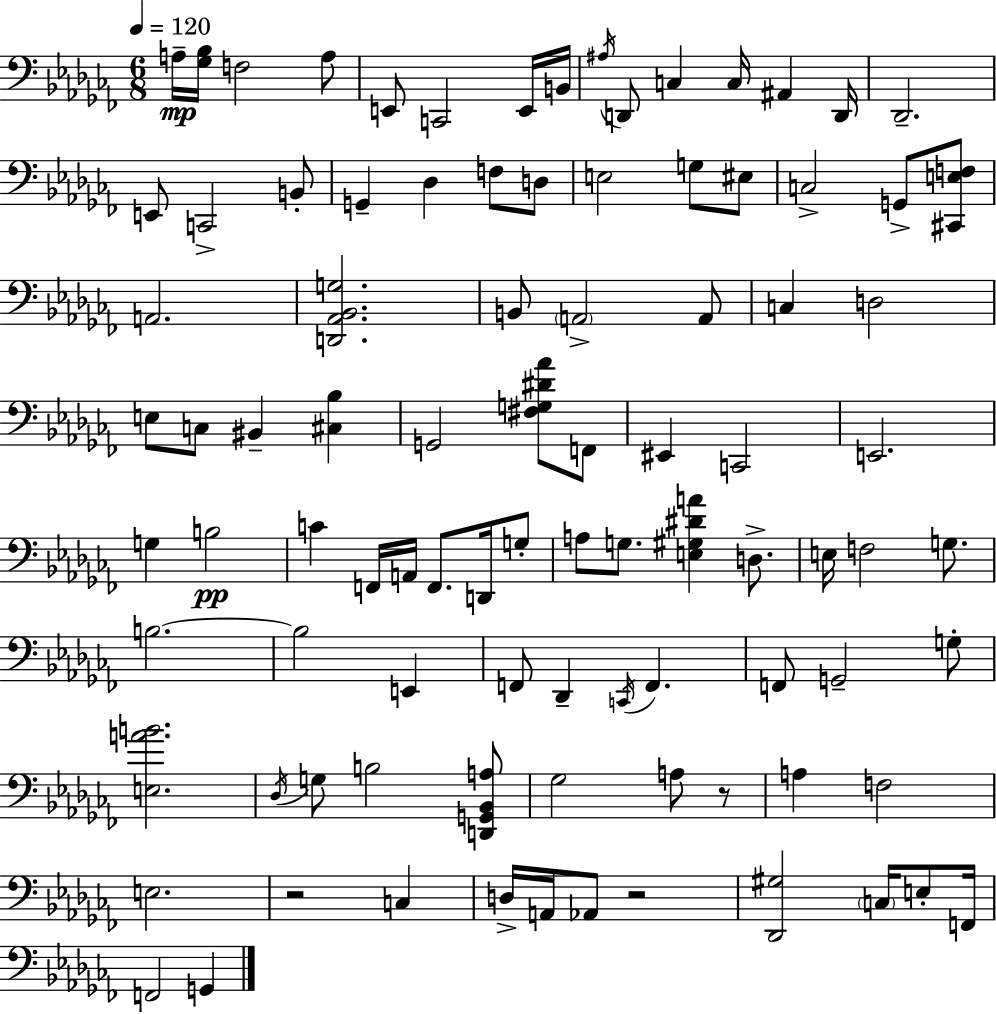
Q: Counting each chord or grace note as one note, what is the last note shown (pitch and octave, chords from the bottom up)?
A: G2